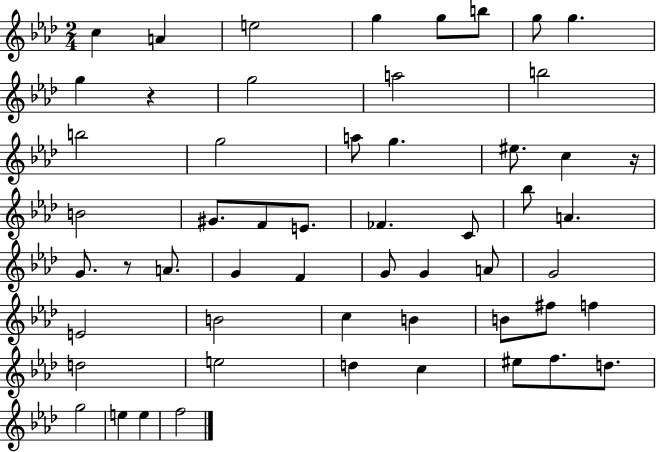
X:1
T:
M:2/4
L:1/8
K:Ab
c2 =A2 | =e4 | g2 g =b | g g3 |
g2 z2 | g4 | =a4 | =b4 |
=b4 | g4 | =a g3 | ^e3/2 c2 z/2 |
=B4 | ^G3/2 F =E3/2 | _F3 C | b =A3 |
G3/2 z =A3/2 | G2 F2 | G G2 =A | G4 |
=E4 | =B4 | c2 =B2 | =B ^f =f2 |
=d4 | =e4 | =d2 c2 | ^e f3/2 =d3/2 |
g4 | =e2 =e2 | f4 |]